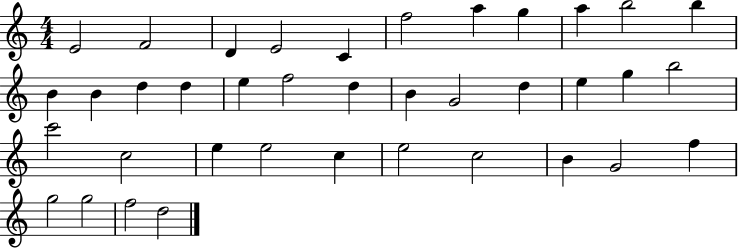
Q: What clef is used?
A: treble